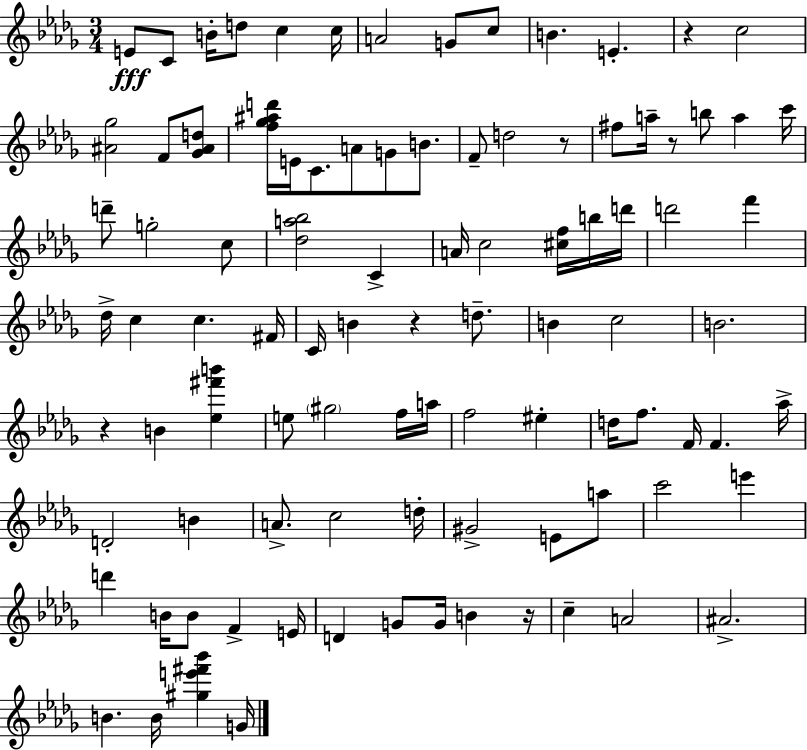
X:1
T:
M:3/4
L:1/8
K:Bbm
!fff!=E C .=B/2 =d c2 c/2 | =A4 =G c | =B3 .=E3 | z2 c4 |
[^Ag]4 F [G^A=d] | [fg^a=d']/2 =E/2 C3/2 =A =G =B3/2 | !tenuto!F =d4 z | ^f !tenuto!=a/2 z =b =a2 c'/2 |
!tenuto!=d' .=g4 c | [d=ab]4 !accent!C2 | =A/2 c4 [^cf]/2 =b/2 =d'/2 | =d'4 f'2 |
!accent!d/2 c2 c3 ^F/2 | C/2 =B2 z2 !tenuto!=d3/2 | =B2 c4 | =B6 |
z2 =B2 [e^f'=b']2 | =e ^g4 f/2 =a/2 | f4 .^e2 | =d/2 f3/2 F/2 F3 !accent!a/2 |
.=D4 =B2 | !accent!=A3/2 c4 .=d/2 | !accent!^G4 =E =a | c'4 =e'2 |
=d'2 =B/2 =B !accent!F2 =E/2 | =D2 =G =G/2 =B2 z/2 | !tenuto!c2 =A4 | !accent!^A6 |
=B3 =B/2 [^g=e'^f'_b']2 =G/2 |]